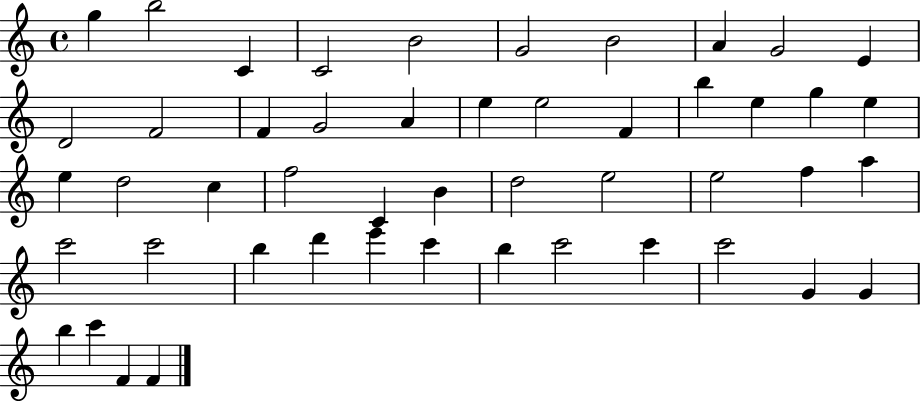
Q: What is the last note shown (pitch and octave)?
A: F4